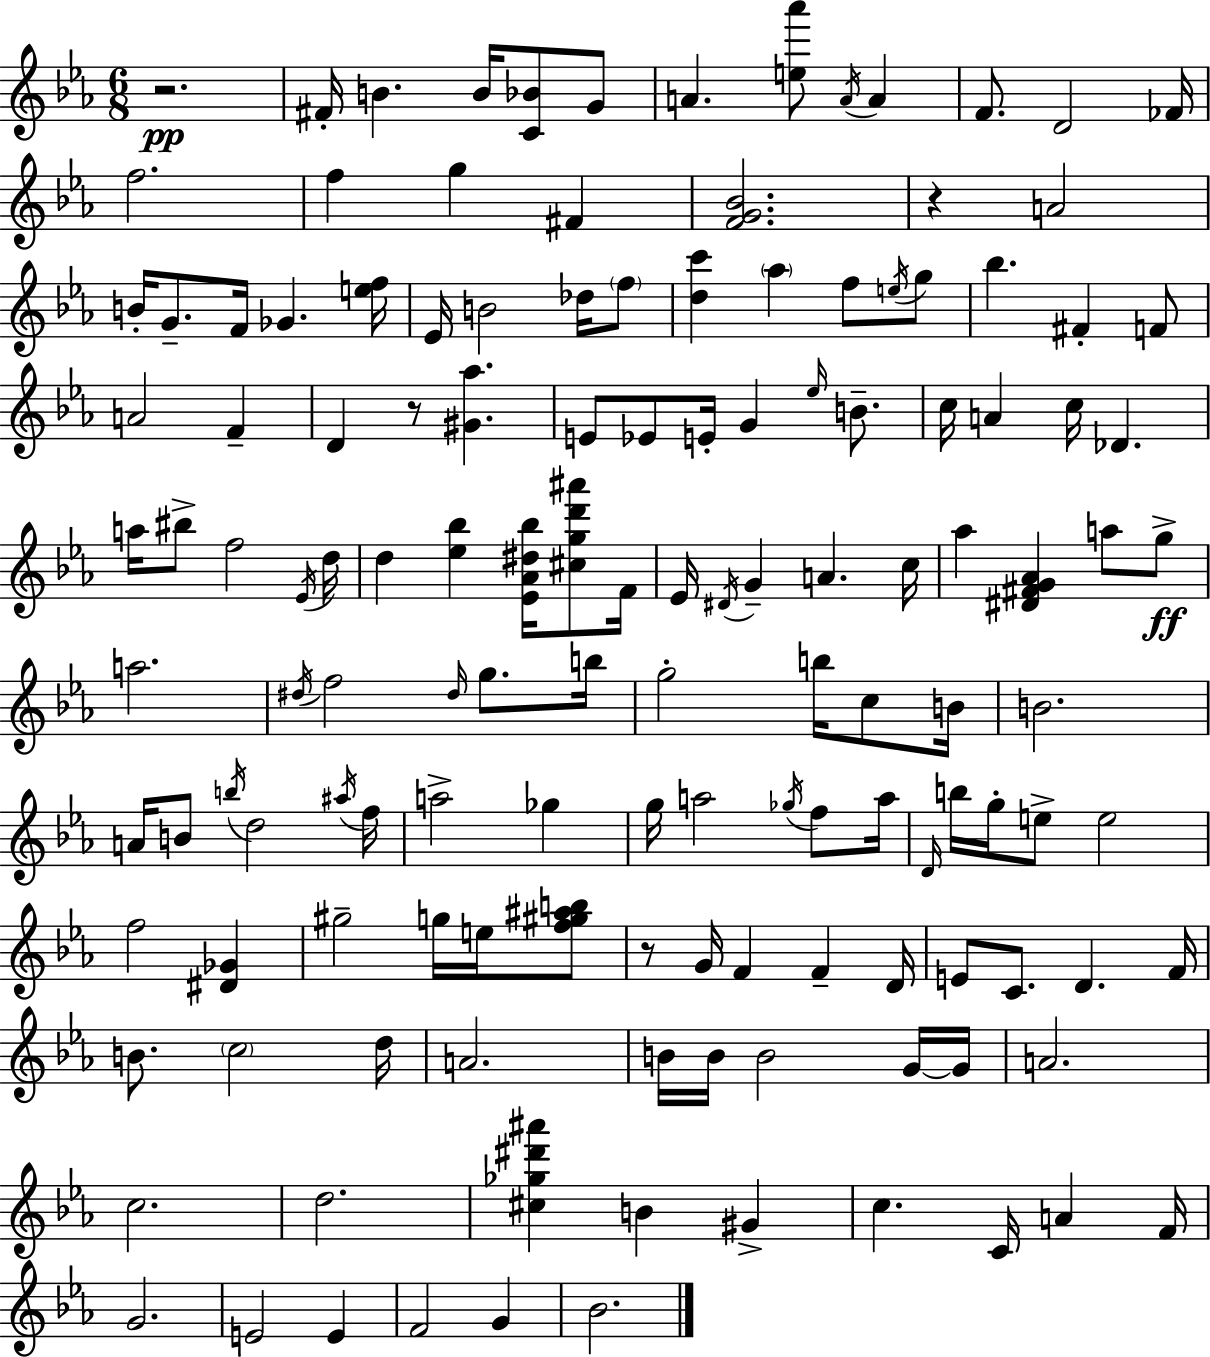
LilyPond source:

{
  \clef treble
  \numericTimeSignature
  \time 6/8
  \key ees \major
  r2.\pp | fis'16-. b'4. b'16 <c' bes'>8 g'8 | a'4. <e'' aes'''>8 \acciaccatura { a'16 } a'4 | f'8. d'2 fes'16 | \break f''2. | f''4 g''4 fis'4 | <f' g' bes'>2. | r4 a'2 | \break b'16-. g'8.-- f'16 ges'4. <e'' f''>16 | ees'16 b'2 des''16 \parenthesize f''8 | <d'' c'''>4 \parenthesize aes''4 f''8 \acciaccatura { e''16 } g''8 | bes''4. fis'4-. f'8 | \break a'2 f'4-- | d'4 r8 <gis' aes''>4. | e'8 ees'8 e'16-. g'4 \grace { ees''16 } b'8.-- | c''16 a'4 c''16 des'4. | \break a''16 bis''8-> f''2 \acciaccatura { ees'16 } d''16 | d''4 <ees'' bes''>4 <ees' aes' dis'' bes''>16 <cis'' g'' d''' ais'''>8 f'16 | ees'16 \acciaccatura { dis'16 } g'4-- a'4. c''16 | aes''4 <dis' fis' g' aes'>4 a''8 g''8->\ff | \break a''2. | \acciaccatura { dis''16 } f''2 \grace { dis''16 } g''8. b''16 | g''2-. b''16 c''8 b'16 | b'2. | \break a'16 b'8 \acciaccatura { b''16 } d''2 \acciaccatura { ais''16 } f''16 | a''2-> ges''4 | g''16 a''2 \acciaccatura { ges''16 } f''8 a''16 | \grace { d'16 } b''16 g''16-. e''8-> e''2 | \break f''2 <dis' ges'>4 | gis''2-- g''16 e''16 <f'' gis'' ais'' b''>8 | r8 g'16 f'4 f'4-- d'16 | e'8 c'8. d'4. f'16 | \break b'8. \parenthesize c''2 d''16 | a'2. | b'16 b'16 b'2 g'16~ g'16 | a'2. | \break c''2. | d''2. | <cis'' ges'' dis''' ais'''>4 b'4 gis'4-> | c''4. c'16 a'4 f'16 | \break g'2. | e'2 e'4 | f'2 g'4 | bes'2. | \break \bar "|."
}